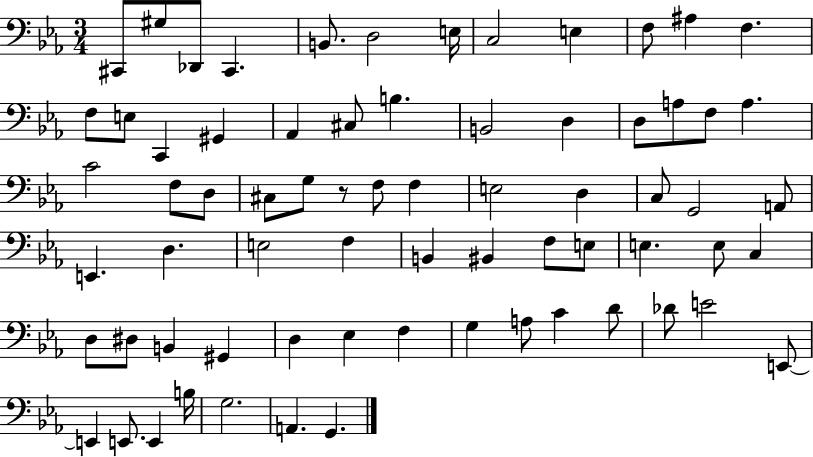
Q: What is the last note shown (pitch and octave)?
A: G2